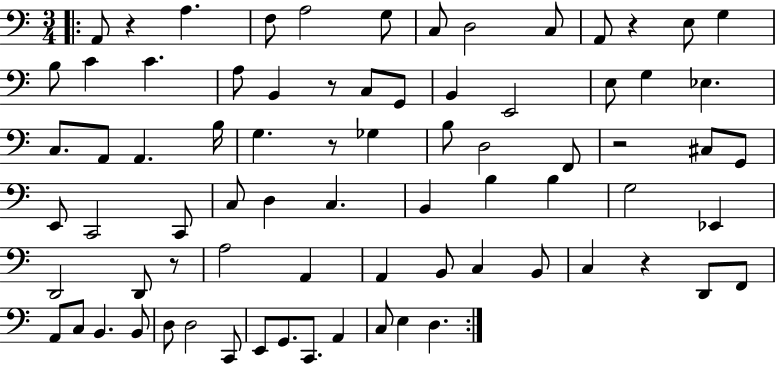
A2/e R/q A3/q. F3/e A3/h G3/e C3/e D3/h C3/e A2/e R/q E3/e G3/q B3/e C4/q C4/q. A3/e B2/q R/e C3/e G2/e B2/q E2/h E3/e G3/q Eb3/q. C3/e. A2/e A2/q. B3/s G3/q. R/e Gb3/q B3/e D3/h F2/e R/h C#3/e G2/e E2/e C2/h C2/e C3/e D3/q C3/q. B2/q B3/q B3/q G3/h Eb2/q D2/h D2/e R/e A3/h A2/q A2/q B2/e C3/q B2/e C3/q R/q D2/e F2/e A2/e C3/e B2/q. B2/e D3/e D3/h C2/e E2/e G2/e. C2/e. A2/q C3/e E3/q D3/q.